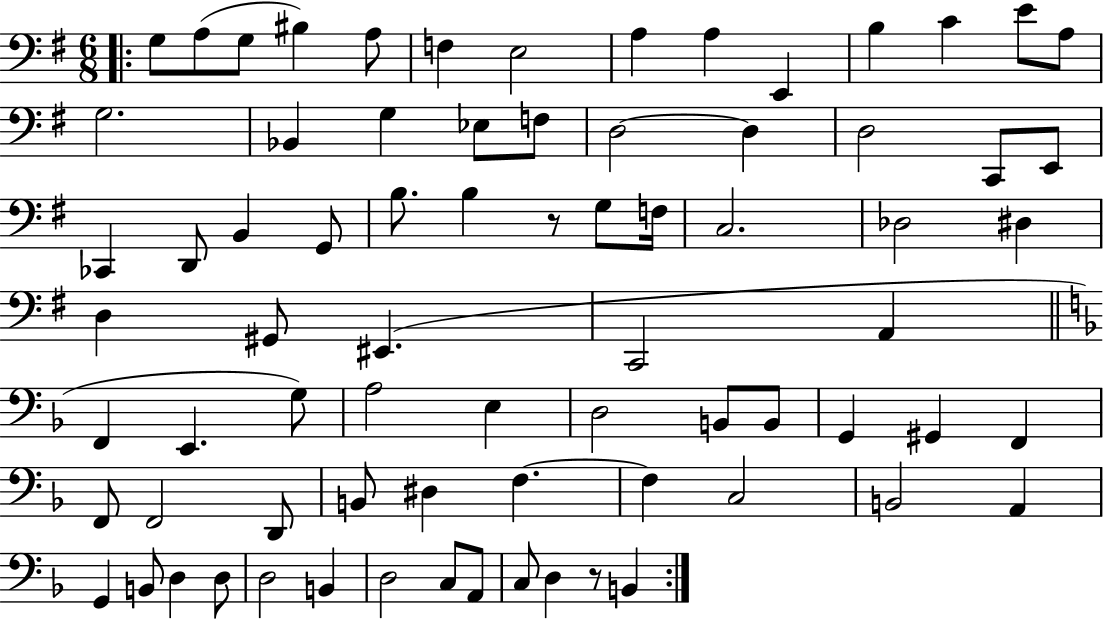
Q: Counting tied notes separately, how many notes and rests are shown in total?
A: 75